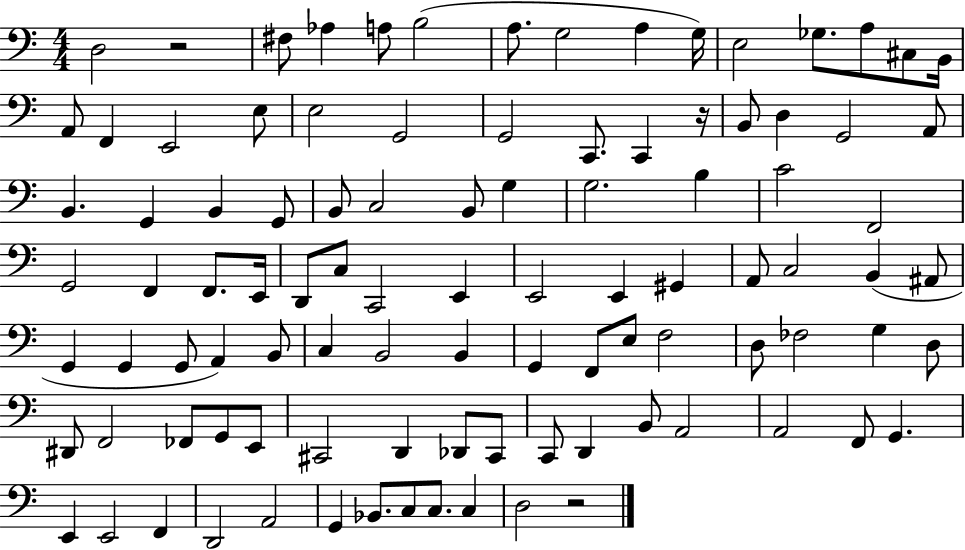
D3/h R/h F#3/e Ab3/q A3/e B3/h A3/e. G3/h A3/q G3/s E3/h Gb3/e. A3/e C#3/e B2/s A2/e F2/q E2/h E3/e E3/h G2/h G2/h C2/e. C2/q R/s B2/e D3/q G2/h A2/e B2/q. G2/q B2/q G2/e B2/e C3/h B2/e G3/q G3/h. B3/q C4/h F2/h G2/h F2/q F2/e. E2/s D2/e C3/e C2/h E2/q E2/h E2/q G#2/q A2/e C3/h B2/q A#2/e G2/q G2/q G2/e A2/q B2/e C3/q B2/h B2/q G2/q F2/e E3/e F3/h D3/e Fb3/h G3/q D3/e D#2/e F2/h Fb2/e G2/e E2/e C#2/h D2/q Db2/e C#2/e C2/e D2/q B2/e A2/h A2/h F2/e G2/q. E2/q E2/h F2/q D2/h A2/h G2/q Bb2/e. C3/e C3/e. C3/q D3/h R/h